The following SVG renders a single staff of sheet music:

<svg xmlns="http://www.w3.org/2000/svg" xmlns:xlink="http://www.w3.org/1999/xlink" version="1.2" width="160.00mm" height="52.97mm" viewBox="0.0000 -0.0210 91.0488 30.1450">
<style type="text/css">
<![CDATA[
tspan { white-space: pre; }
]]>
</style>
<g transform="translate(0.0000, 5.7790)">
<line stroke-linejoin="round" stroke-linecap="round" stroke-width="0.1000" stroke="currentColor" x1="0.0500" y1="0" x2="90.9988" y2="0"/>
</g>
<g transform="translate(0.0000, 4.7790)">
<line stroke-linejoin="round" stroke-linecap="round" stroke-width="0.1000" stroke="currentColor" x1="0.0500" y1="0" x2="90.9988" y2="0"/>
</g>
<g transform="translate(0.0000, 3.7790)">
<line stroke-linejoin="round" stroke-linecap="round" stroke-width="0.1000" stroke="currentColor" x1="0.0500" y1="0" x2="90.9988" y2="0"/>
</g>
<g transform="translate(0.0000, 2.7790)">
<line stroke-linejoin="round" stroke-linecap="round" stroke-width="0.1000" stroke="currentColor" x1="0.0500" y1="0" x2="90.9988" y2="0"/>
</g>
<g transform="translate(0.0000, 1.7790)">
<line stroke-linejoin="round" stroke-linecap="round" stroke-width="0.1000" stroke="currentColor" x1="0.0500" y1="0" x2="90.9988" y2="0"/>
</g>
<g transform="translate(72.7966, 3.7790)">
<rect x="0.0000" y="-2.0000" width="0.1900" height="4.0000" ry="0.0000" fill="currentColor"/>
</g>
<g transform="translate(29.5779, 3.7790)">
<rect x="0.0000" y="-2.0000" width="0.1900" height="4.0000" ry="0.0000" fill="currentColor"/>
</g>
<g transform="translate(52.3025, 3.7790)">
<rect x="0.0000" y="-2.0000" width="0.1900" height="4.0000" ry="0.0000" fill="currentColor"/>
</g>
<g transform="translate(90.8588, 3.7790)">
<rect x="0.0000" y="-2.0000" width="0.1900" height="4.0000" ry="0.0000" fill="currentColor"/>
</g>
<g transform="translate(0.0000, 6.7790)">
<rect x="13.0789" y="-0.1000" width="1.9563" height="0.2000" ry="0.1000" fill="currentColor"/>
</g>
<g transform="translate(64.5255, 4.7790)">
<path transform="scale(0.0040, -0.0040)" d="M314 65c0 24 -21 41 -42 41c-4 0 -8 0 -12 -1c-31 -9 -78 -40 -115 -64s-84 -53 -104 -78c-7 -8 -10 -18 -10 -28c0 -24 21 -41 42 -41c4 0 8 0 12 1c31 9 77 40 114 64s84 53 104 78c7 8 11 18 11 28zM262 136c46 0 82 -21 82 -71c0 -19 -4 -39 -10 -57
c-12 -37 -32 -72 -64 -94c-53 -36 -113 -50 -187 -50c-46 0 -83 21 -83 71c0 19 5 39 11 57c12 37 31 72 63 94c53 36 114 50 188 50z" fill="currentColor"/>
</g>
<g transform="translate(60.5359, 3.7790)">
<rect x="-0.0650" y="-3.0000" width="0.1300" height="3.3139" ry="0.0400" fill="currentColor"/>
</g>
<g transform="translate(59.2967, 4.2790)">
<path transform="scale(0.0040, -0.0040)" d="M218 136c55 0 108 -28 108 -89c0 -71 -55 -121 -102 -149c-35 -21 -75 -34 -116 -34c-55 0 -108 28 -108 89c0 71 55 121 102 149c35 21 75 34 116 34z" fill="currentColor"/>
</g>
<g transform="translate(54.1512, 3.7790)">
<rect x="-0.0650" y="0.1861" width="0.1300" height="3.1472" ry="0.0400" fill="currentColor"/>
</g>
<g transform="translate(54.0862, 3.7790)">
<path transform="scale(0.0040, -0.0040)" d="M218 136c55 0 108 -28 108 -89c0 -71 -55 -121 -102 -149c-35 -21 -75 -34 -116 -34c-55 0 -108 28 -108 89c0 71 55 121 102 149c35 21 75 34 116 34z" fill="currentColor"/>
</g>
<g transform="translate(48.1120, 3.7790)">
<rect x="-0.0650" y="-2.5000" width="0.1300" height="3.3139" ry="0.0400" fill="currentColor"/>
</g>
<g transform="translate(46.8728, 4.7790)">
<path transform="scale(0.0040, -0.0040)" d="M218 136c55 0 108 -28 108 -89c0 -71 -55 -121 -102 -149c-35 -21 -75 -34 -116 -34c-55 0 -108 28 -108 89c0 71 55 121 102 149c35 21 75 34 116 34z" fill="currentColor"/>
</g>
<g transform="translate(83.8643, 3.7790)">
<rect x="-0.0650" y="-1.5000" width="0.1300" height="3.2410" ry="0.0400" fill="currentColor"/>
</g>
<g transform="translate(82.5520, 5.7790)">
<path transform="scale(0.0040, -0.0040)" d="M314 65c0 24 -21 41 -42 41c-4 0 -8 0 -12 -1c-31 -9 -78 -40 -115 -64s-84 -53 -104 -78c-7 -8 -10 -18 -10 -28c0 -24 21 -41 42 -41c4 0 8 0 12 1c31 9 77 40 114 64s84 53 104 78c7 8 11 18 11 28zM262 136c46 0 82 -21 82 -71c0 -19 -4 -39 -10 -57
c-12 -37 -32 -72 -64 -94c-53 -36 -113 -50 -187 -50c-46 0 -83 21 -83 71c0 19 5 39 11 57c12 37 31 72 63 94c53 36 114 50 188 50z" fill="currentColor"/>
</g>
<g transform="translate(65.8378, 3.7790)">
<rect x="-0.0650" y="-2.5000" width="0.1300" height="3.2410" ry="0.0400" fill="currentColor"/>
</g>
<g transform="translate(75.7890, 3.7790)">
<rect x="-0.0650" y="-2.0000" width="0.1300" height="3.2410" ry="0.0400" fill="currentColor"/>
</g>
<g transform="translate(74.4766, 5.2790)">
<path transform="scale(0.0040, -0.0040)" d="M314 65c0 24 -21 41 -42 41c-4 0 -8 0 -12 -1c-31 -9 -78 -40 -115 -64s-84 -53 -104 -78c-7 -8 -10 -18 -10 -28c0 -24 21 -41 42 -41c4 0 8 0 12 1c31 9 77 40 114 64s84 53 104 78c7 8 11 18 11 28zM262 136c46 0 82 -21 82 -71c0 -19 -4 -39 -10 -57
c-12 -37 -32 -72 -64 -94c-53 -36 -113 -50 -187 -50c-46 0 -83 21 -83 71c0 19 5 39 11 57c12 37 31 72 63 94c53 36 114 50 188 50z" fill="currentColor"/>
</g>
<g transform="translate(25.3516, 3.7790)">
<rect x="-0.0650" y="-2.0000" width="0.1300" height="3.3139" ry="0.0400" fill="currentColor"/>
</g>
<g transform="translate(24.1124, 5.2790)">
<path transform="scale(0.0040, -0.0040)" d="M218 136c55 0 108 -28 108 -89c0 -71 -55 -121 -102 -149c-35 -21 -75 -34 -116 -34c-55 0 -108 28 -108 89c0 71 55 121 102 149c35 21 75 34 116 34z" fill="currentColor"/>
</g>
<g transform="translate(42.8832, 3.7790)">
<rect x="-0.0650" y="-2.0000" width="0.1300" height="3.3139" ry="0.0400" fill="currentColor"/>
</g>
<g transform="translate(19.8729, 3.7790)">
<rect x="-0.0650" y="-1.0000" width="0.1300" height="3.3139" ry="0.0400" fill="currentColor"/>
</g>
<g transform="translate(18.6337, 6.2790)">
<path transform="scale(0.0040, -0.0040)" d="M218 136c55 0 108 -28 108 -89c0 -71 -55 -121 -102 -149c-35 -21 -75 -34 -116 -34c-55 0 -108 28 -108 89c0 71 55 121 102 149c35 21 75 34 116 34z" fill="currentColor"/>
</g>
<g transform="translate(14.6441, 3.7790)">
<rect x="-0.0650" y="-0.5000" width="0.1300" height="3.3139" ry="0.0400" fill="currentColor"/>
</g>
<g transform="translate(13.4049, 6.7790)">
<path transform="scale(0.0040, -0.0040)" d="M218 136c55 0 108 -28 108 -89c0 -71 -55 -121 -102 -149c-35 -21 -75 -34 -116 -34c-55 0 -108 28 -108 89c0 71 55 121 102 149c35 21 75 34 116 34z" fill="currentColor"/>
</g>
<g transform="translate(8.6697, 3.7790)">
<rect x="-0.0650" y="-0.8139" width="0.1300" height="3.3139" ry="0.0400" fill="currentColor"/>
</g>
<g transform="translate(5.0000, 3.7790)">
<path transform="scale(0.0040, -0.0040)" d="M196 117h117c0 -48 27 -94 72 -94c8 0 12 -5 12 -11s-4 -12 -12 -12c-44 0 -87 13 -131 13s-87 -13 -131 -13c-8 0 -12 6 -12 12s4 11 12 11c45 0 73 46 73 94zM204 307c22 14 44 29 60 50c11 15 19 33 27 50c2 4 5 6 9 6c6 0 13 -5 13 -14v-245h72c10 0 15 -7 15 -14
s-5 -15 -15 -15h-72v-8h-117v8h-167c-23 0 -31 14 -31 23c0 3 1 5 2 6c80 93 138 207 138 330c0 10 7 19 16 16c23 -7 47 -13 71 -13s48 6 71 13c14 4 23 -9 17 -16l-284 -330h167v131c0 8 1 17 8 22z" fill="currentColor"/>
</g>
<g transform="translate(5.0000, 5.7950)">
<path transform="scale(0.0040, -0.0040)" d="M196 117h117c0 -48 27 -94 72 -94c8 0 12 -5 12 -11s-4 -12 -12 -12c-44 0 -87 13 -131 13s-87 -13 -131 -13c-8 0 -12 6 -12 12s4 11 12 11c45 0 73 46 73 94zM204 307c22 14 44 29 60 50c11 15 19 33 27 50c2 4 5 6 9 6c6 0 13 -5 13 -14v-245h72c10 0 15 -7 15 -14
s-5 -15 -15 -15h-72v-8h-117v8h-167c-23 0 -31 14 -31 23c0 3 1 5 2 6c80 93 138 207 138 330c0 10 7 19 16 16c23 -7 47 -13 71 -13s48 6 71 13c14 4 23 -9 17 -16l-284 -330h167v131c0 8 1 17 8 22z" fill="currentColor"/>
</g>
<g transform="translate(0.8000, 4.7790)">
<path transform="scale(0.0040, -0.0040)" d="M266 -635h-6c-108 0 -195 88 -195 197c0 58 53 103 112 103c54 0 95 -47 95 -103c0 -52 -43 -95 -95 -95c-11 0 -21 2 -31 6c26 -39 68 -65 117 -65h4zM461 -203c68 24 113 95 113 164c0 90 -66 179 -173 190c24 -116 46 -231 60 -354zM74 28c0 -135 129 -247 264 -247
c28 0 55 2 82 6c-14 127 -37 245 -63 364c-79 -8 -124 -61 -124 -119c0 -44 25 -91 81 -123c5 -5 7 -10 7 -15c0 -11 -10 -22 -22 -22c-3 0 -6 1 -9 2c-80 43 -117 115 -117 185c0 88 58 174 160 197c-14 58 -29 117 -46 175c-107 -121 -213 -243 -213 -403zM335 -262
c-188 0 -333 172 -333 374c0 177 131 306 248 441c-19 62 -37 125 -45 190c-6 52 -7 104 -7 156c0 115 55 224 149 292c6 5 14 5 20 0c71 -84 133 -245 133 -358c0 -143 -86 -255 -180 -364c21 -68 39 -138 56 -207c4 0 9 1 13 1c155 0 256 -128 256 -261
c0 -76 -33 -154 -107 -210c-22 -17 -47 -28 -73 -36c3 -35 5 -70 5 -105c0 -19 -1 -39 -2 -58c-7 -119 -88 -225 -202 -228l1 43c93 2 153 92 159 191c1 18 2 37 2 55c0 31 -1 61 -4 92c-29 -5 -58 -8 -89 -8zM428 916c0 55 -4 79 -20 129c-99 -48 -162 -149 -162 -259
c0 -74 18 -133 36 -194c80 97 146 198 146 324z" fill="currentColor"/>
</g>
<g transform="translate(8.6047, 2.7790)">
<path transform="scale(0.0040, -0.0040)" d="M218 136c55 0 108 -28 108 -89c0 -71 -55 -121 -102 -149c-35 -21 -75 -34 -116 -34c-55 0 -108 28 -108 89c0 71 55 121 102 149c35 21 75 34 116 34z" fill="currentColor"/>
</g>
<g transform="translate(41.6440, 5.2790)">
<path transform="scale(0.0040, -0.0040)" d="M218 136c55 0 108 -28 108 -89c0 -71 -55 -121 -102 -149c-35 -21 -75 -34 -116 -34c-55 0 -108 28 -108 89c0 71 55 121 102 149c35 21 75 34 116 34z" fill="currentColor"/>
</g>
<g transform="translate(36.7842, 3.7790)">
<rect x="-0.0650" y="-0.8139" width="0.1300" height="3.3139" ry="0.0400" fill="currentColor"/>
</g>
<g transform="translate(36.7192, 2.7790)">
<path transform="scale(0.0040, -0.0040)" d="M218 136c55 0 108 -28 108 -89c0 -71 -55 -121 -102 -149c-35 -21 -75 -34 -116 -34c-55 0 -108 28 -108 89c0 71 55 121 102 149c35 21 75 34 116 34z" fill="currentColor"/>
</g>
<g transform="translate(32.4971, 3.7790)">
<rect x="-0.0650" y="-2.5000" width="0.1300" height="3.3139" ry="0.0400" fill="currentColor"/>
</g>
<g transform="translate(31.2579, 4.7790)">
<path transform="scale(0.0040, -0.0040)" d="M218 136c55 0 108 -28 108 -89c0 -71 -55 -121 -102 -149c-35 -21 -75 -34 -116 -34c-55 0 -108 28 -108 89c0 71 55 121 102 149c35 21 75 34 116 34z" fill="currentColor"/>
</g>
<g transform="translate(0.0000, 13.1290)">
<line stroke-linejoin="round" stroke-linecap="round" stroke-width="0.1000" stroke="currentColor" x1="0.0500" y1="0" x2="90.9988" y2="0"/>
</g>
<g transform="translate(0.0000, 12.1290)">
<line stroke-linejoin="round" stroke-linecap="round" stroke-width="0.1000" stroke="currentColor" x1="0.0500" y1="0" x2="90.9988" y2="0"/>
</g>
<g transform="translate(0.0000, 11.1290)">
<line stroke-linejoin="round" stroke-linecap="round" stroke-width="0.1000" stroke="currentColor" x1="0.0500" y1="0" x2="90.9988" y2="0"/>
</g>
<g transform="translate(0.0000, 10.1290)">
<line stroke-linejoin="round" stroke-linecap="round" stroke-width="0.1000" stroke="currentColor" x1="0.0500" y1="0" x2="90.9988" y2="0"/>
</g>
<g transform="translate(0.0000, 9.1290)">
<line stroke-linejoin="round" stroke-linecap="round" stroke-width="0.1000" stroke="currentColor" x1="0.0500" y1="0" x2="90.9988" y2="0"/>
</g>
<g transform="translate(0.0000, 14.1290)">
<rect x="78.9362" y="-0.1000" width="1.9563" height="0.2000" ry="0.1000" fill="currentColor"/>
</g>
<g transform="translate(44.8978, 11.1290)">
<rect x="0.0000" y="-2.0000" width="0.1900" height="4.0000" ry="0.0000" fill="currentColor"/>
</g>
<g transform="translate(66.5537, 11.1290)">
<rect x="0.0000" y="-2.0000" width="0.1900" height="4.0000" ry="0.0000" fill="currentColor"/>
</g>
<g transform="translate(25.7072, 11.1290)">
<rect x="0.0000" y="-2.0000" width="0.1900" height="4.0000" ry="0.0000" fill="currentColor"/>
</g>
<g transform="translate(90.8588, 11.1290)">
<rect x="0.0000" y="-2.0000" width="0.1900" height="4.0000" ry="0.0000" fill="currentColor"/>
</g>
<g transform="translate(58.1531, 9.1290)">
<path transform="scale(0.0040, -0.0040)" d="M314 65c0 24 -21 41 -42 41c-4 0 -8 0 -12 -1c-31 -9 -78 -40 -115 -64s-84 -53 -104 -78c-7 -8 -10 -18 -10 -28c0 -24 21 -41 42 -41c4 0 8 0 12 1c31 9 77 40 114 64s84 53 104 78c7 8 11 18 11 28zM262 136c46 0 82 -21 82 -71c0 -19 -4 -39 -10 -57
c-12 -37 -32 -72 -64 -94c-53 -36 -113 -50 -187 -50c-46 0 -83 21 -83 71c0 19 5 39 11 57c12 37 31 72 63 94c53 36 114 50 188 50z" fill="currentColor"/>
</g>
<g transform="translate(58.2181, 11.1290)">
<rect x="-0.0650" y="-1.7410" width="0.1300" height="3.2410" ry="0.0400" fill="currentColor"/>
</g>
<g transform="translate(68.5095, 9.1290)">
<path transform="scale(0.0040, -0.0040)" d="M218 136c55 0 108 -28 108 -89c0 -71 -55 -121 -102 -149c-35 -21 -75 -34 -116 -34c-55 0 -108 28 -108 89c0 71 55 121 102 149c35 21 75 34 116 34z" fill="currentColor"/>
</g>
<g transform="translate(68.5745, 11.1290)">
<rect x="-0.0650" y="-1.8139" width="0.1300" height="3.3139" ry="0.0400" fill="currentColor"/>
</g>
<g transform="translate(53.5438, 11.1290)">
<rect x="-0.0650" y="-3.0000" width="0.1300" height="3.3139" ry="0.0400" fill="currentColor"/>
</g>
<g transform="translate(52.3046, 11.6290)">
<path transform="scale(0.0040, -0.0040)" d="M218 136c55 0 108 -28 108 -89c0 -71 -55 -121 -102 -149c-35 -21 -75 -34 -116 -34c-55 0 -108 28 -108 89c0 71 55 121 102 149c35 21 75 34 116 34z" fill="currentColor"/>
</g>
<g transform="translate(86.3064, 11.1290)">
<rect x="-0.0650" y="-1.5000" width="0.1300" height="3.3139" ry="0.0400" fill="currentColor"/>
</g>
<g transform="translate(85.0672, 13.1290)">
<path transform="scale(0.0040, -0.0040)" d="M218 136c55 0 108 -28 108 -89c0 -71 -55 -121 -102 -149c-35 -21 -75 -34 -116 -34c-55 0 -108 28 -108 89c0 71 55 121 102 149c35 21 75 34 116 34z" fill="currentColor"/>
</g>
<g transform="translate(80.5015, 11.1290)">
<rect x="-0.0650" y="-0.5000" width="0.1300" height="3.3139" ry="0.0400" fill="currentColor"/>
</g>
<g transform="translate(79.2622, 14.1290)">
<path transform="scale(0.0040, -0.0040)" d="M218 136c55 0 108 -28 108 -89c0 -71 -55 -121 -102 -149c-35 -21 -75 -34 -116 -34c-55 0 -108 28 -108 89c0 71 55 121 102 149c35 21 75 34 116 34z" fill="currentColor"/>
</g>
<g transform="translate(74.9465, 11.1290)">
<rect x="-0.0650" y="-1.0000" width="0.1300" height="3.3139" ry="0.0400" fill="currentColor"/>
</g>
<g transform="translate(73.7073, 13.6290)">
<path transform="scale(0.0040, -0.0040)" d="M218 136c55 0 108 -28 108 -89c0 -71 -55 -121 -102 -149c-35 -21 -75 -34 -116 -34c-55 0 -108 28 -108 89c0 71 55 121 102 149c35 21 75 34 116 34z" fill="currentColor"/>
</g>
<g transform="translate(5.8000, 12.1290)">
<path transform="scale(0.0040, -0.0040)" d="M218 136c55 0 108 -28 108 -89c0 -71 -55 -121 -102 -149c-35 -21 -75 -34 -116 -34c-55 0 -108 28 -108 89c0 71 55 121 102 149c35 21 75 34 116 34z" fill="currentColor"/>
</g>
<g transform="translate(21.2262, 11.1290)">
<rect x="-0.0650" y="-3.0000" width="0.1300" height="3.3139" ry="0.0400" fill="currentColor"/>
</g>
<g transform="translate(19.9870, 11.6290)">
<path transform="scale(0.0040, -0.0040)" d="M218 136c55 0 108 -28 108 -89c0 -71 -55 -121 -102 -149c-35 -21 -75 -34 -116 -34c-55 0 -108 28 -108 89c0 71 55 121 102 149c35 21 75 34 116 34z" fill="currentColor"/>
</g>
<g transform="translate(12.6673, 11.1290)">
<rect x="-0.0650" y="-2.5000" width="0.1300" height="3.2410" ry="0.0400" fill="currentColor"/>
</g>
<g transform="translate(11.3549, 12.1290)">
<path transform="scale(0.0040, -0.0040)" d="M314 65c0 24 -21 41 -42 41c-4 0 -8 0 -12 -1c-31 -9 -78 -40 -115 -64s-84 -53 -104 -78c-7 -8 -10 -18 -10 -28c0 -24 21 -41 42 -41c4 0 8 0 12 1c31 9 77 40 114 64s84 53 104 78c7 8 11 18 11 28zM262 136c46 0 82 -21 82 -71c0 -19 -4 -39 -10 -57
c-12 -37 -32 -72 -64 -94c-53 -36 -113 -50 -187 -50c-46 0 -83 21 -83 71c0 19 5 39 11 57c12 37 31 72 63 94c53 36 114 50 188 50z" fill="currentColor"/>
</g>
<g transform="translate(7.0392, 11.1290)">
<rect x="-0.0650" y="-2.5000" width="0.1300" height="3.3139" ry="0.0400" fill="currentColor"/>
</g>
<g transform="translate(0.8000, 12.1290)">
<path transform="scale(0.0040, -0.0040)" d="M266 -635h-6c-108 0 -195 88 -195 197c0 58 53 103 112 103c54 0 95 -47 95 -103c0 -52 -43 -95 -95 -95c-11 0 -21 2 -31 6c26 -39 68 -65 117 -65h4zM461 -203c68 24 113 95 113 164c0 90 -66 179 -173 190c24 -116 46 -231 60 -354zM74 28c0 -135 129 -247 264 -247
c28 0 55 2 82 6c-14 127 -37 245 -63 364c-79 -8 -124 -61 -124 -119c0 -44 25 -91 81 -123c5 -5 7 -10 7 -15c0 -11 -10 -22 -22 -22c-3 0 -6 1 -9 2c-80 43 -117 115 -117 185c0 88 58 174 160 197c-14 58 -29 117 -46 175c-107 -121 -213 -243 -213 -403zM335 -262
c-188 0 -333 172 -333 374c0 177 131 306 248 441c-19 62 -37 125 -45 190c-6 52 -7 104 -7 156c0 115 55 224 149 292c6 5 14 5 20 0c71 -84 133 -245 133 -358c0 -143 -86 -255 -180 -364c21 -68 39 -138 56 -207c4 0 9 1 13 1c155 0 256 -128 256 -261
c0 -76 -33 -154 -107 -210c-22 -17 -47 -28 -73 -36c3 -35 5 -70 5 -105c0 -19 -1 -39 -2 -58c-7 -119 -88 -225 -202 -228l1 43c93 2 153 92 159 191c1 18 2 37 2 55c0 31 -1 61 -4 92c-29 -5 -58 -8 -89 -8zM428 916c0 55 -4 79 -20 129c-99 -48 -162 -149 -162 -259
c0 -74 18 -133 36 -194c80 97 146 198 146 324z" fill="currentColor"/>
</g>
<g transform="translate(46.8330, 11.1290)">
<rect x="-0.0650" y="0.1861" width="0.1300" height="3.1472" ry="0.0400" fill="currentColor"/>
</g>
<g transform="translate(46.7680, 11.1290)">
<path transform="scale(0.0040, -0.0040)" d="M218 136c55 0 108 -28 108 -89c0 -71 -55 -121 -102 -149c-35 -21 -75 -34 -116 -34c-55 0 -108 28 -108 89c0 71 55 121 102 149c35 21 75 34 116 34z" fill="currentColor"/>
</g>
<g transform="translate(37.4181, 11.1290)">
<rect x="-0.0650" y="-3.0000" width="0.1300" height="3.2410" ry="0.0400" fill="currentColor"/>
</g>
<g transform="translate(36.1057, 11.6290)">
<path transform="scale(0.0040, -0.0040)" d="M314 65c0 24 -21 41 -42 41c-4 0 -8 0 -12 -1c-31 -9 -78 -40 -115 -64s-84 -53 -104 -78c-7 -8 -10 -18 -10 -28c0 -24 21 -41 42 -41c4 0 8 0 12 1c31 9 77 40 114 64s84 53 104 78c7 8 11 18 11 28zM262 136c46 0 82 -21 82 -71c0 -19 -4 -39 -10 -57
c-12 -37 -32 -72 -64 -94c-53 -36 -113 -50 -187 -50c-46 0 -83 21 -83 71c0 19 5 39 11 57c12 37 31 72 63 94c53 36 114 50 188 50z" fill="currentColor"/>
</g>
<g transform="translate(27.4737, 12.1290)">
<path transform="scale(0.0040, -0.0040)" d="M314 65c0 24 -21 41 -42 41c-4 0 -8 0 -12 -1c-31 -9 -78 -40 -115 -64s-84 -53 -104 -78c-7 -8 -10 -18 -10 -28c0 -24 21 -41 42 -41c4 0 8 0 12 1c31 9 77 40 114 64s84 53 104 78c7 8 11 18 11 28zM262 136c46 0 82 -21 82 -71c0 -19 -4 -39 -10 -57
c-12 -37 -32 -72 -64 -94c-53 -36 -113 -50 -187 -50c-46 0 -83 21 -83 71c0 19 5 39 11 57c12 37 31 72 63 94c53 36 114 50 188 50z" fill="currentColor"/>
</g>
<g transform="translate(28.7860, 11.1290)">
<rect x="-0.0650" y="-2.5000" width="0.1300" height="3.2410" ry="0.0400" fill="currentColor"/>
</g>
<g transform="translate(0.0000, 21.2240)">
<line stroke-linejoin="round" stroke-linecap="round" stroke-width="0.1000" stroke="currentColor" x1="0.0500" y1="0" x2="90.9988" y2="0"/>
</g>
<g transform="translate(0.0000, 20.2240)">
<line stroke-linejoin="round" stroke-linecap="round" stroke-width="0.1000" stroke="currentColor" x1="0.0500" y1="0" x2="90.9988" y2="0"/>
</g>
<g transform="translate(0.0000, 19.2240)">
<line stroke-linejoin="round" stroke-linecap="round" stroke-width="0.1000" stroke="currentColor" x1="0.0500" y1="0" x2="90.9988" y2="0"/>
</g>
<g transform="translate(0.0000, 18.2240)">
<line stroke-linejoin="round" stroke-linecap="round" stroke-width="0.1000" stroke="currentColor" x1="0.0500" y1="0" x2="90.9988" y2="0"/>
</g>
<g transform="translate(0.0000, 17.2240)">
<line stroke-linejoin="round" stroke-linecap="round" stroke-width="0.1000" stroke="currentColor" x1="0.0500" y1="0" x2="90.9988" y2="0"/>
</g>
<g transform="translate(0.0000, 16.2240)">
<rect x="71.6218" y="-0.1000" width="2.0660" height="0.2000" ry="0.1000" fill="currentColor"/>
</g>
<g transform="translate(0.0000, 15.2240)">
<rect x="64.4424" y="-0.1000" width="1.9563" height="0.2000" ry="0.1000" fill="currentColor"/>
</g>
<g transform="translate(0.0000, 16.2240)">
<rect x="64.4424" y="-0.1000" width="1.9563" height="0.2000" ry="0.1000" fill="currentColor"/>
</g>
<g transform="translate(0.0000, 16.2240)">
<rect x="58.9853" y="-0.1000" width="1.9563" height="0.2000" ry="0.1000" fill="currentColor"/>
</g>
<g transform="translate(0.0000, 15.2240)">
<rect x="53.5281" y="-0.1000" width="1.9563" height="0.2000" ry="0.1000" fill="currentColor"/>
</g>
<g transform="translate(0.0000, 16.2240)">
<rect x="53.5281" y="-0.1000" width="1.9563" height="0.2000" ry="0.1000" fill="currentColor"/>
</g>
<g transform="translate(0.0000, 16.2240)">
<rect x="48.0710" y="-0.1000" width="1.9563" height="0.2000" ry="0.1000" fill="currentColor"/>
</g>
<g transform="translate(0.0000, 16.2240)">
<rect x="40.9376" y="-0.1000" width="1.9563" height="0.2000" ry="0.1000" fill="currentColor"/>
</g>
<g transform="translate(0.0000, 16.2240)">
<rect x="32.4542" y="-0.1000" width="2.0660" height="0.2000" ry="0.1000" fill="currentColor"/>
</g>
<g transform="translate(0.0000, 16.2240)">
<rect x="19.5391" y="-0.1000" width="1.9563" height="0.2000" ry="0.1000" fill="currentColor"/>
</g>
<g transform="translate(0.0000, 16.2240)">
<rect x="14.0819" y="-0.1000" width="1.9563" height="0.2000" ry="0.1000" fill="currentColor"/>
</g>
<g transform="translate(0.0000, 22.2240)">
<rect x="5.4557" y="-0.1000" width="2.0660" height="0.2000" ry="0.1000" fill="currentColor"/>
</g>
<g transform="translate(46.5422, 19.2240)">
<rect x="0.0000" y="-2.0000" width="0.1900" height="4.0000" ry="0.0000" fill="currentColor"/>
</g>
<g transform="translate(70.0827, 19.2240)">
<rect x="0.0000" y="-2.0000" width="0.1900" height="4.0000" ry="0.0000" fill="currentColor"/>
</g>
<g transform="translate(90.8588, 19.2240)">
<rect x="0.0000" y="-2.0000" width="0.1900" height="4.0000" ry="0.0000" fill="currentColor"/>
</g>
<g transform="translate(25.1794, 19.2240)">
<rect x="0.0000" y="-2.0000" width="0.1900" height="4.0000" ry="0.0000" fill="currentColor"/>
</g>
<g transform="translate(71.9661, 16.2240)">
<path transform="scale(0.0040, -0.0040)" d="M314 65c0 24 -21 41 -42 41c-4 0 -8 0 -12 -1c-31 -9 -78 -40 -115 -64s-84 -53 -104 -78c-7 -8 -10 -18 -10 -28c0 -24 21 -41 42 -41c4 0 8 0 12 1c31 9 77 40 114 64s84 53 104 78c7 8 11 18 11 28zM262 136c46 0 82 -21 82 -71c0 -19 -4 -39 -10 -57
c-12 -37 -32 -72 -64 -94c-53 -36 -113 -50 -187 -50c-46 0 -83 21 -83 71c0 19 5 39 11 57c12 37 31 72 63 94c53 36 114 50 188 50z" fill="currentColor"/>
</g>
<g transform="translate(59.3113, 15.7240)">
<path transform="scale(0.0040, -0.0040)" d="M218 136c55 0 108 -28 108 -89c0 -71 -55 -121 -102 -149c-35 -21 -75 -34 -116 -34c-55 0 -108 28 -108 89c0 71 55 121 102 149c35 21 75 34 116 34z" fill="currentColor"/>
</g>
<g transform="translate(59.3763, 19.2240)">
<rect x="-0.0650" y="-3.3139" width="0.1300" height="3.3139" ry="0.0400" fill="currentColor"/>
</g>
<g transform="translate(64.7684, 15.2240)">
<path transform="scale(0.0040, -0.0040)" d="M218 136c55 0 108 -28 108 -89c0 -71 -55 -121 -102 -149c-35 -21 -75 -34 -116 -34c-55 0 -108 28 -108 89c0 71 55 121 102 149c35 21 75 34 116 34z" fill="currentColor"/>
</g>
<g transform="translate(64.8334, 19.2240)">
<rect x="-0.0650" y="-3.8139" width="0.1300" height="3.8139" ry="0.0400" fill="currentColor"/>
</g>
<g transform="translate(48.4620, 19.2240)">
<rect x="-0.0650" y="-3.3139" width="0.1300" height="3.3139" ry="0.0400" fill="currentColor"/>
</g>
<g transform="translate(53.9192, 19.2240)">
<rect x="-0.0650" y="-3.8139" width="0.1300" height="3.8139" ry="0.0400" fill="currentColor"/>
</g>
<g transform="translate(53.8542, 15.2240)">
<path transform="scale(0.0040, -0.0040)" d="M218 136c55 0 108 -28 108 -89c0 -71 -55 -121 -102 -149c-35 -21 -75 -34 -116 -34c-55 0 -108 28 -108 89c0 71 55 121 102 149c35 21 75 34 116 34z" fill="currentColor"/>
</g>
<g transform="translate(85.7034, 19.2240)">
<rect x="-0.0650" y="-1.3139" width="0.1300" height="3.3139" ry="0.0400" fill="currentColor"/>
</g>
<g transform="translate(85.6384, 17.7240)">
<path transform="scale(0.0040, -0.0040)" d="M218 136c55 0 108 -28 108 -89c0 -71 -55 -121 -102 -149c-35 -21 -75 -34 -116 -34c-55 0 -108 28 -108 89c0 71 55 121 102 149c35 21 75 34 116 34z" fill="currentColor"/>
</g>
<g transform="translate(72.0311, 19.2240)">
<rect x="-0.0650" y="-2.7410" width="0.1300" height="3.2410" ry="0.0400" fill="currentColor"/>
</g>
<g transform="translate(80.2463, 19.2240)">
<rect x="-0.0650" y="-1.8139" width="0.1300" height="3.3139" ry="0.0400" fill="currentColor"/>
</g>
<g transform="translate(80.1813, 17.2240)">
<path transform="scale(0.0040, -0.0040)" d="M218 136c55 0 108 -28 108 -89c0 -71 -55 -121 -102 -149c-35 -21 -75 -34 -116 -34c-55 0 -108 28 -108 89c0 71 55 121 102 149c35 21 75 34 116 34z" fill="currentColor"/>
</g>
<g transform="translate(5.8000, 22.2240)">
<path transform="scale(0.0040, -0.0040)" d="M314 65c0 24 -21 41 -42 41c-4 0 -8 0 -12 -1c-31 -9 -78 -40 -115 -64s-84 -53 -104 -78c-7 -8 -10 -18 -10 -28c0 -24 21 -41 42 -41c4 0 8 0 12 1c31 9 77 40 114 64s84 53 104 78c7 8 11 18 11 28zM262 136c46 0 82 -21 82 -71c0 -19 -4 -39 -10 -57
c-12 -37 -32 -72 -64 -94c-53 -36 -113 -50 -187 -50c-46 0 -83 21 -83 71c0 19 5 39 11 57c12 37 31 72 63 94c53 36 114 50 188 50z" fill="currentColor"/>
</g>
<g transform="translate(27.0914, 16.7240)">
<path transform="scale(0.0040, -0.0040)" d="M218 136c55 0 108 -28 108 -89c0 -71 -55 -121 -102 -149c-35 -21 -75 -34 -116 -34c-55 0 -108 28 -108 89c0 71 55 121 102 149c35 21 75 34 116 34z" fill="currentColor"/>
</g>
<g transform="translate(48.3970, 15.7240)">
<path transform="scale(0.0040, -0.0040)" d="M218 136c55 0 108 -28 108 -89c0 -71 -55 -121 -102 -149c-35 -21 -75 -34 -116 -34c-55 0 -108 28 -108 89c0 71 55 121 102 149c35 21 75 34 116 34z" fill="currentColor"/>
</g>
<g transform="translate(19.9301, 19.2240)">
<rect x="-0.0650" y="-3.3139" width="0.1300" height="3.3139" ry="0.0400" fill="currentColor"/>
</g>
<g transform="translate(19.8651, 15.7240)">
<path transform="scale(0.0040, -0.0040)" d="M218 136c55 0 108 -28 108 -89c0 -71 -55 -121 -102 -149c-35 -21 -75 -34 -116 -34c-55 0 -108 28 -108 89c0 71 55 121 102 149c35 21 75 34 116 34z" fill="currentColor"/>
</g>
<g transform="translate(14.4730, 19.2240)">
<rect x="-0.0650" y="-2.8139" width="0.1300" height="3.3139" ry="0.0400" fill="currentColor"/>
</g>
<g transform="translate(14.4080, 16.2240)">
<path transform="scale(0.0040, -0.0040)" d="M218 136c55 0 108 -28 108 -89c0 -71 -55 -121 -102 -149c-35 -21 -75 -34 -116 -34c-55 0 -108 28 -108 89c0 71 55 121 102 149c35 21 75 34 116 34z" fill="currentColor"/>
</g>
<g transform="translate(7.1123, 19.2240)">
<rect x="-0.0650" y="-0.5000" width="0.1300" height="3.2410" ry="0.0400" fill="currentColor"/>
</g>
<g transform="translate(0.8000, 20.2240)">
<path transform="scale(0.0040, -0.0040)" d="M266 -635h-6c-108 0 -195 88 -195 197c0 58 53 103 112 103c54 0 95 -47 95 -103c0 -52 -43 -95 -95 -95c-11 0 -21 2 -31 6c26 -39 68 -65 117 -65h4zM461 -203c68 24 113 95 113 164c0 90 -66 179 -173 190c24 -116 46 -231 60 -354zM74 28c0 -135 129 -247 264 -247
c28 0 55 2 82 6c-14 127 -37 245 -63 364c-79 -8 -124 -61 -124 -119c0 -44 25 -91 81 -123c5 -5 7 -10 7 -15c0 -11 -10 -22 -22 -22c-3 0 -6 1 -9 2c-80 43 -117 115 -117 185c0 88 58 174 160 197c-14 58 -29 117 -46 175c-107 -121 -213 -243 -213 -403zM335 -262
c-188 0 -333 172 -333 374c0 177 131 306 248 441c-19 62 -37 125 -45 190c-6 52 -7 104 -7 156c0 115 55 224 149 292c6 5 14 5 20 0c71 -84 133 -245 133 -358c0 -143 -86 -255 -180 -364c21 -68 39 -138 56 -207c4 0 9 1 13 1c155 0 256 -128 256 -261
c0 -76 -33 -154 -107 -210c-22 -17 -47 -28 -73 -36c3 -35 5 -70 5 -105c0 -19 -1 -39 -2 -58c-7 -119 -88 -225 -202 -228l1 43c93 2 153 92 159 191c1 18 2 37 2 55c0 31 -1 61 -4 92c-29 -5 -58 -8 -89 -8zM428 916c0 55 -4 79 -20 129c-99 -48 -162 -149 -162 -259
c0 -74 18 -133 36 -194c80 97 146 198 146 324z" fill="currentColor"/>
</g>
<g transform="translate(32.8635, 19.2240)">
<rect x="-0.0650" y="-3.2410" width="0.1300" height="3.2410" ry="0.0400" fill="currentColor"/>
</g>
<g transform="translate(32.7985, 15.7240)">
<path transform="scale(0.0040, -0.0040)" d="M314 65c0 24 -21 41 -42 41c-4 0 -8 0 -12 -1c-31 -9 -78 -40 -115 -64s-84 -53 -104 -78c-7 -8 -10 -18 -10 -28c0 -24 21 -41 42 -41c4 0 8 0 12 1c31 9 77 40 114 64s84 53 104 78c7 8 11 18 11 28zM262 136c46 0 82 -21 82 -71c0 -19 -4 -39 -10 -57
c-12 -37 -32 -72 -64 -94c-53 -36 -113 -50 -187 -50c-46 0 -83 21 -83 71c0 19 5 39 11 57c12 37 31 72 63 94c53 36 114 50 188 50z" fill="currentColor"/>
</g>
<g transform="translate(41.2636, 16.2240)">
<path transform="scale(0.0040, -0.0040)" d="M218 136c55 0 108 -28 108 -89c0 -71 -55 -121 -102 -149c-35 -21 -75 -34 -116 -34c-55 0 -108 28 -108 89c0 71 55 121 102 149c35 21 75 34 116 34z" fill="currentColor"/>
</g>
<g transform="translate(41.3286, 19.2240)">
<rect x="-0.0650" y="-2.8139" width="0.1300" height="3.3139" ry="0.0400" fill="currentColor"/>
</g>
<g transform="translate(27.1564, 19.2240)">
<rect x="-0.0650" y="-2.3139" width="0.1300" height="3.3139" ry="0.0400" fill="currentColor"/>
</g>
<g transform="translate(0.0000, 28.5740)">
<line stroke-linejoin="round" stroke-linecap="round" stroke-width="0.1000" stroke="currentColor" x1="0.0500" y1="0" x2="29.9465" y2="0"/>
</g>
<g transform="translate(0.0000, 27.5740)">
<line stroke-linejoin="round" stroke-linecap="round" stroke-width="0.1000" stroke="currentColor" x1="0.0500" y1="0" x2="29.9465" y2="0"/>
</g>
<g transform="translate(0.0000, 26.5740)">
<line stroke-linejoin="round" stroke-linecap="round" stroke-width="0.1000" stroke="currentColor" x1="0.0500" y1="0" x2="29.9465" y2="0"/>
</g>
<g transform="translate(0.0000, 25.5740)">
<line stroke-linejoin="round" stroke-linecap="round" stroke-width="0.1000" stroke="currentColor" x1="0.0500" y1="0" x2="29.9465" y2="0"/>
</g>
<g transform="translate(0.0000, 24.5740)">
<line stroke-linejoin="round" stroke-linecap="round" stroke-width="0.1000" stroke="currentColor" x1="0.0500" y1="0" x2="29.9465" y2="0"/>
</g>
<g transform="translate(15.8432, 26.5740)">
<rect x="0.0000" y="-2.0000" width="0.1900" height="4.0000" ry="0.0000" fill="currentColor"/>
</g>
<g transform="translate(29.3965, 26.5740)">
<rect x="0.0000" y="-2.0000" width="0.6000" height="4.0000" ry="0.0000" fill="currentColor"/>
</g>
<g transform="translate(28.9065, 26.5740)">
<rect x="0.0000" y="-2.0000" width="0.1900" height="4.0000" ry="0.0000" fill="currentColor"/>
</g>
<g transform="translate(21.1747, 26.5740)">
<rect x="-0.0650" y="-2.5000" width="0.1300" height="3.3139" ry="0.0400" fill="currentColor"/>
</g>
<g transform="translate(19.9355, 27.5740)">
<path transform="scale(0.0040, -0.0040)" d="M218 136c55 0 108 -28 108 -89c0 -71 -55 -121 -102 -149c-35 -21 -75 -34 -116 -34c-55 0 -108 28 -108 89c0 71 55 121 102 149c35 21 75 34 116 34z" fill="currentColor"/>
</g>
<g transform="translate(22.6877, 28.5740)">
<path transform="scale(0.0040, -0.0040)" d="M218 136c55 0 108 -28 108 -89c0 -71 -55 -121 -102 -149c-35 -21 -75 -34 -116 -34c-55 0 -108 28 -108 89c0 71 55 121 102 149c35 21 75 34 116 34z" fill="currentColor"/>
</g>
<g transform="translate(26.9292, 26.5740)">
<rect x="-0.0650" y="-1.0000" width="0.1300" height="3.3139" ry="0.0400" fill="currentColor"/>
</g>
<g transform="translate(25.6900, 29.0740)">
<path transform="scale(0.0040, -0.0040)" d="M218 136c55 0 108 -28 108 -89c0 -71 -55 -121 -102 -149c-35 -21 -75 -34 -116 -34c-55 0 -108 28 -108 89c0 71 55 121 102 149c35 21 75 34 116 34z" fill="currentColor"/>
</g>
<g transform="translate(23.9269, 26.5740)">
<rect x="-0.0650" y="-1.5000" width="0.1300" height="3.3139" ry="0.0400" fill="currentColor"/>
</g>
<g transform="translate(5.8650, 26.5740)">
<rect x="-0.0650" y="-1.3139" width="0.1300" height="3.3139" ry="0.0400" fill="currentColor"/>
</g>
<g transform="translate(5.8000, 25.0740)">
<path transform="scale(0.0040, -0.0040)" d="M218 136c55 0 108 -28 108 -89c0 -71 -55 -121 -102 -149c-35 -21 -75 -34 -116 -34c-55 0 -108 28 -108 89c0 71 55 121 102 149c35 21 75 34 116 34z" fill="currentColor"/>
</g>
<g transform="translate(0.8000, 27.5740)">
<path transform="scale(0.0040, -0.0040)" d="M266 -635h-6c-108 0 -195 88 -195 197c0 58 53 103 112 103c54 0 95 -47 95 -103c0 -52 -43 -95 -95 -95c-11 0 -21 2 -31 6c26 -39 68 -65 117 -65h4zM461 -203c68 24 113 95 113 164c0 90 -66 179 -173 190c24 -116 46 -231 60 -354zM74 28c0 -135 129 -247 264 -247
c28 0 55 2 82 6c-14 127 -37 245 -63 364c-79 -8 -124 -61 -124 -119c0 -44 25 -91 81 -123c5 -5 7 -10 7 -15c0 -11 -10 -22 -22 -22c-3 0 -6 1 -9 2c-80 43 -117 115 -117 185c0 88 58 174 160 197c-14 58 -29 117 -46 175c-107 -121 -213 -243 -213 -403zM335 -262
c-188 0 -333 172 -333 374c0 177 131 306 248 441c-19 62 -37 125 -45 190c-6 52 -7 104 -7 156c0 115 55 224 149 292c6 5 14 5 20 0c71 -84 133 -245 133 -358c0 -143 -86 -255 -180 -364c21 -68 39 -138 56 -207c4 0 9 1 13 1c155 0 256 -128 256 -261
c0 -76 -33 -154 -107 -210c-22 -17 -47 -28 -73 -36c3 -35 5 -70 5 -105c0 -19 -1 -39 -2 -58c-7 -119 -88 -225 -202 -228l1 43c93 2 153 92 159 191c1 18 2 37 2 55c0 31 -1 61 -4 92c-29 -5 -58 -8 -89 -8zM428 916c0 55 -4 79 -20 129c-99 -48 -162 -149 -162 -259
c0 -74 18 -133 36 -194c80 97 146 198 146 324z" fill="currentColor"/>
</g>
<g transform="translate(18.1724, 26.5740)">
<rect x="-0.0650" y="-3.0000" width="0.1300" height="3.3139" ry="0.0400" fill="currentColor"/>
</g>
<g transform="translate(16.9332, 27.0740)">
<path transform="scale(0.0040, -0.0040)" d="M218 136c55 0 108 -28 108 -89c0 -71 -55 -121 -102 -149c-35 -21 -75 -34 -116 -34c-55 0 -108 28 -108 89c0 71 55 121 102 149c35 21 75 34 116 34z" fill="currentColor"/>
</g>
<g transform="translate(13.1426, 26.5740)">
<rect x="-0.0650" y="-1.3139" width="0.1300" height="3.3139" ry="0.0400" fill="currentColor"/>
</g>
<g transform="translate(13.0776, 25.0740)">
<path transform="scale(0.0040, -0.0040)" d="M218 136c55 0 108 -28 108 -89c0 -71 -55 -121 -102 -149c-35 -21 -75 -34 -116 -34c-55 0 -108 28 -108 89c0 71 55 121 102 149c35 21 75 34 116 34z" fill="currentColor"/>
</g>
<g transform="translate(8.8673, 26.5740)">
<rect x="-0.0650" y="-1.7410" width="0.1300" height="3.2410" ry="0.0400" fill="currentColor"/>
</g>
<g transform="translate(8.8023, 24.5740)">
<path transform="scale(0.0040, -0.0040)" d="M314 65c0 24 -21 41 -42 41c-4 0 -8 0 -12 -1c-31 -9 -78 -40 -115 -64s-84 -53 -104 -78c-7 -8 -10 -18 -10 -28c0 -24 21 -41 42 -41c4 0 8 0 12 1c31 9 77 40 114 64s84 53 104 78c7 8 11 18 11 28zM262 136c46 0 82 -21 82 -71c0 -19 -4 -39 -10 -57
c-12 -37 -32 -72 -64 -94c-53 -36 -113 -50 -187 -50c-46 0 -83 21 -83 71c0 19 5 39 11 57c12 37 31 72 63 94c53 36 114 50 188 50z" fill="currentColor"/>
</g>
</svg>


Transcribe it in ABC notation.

X:1
T:
M:4/4
L:1/8
K:C
d2 C2 D2 F2 | G2 d2 F2 G2 | B2 A2 G4 | F4 E4 |
G2 G4 A2 | G4 A4 | B2 A2 f4 | f2 D2 C2 E2 |
C4 a2 b2 | g2 b4 a2 | b2 c'2 b2 c'2 | a4 f2 e2 |
e2 f4 e2 | A2 G2 E2 D2 |]